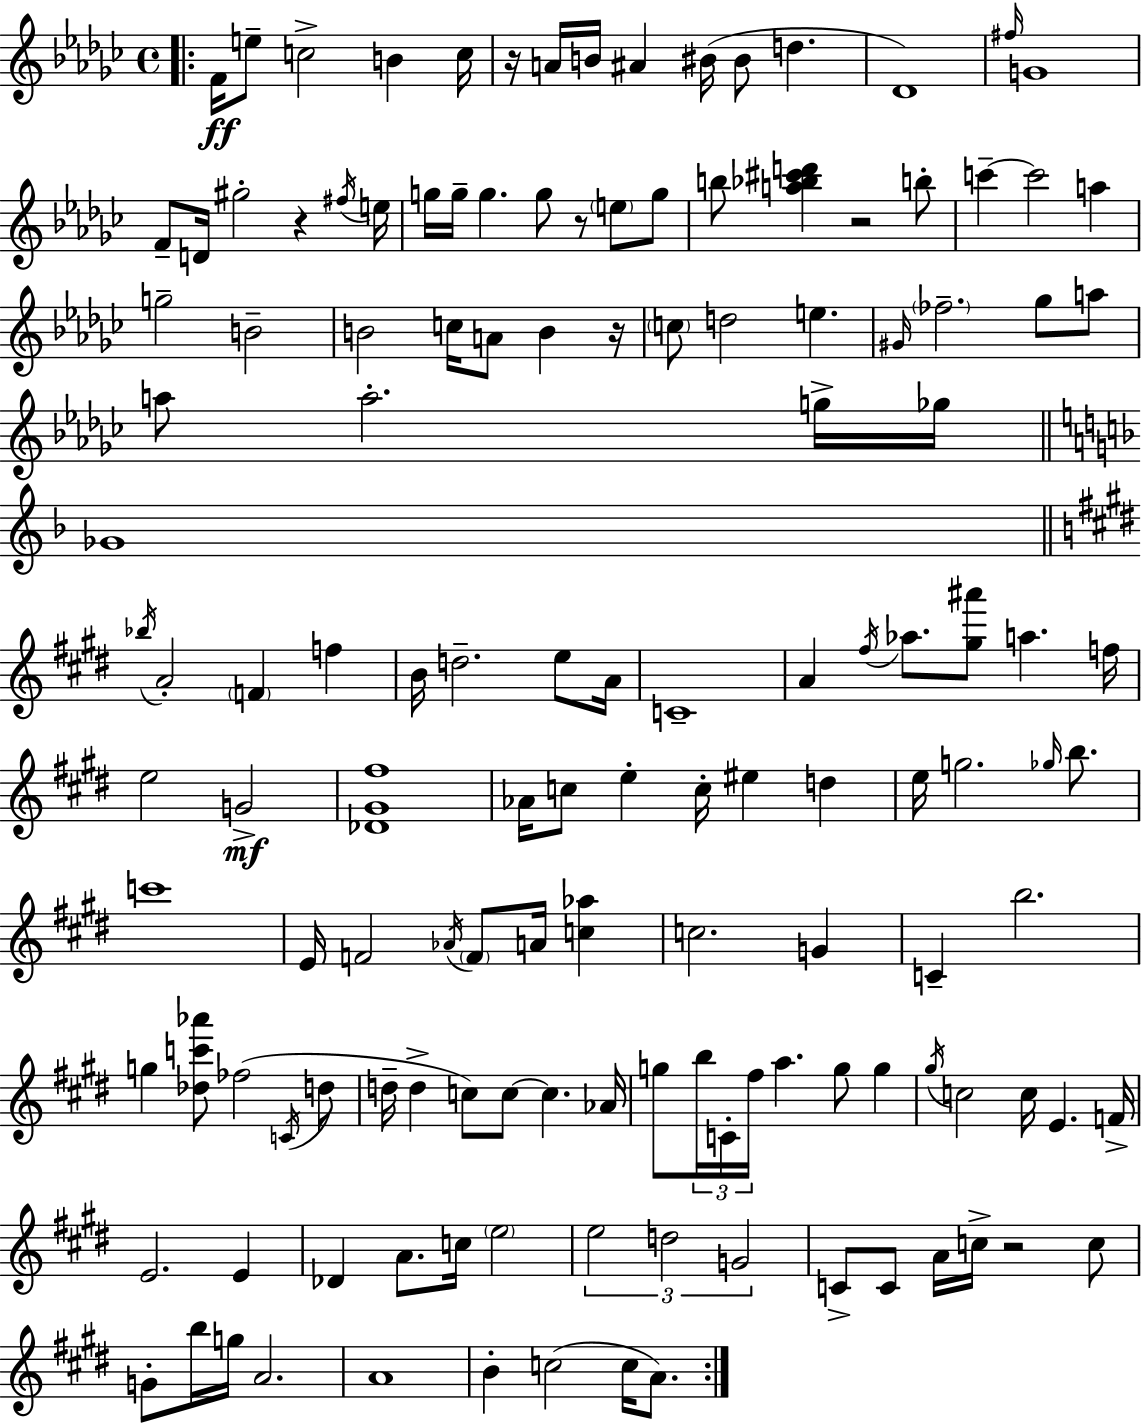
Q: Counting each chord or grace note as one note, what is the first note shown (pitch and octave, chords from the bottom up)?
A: F4